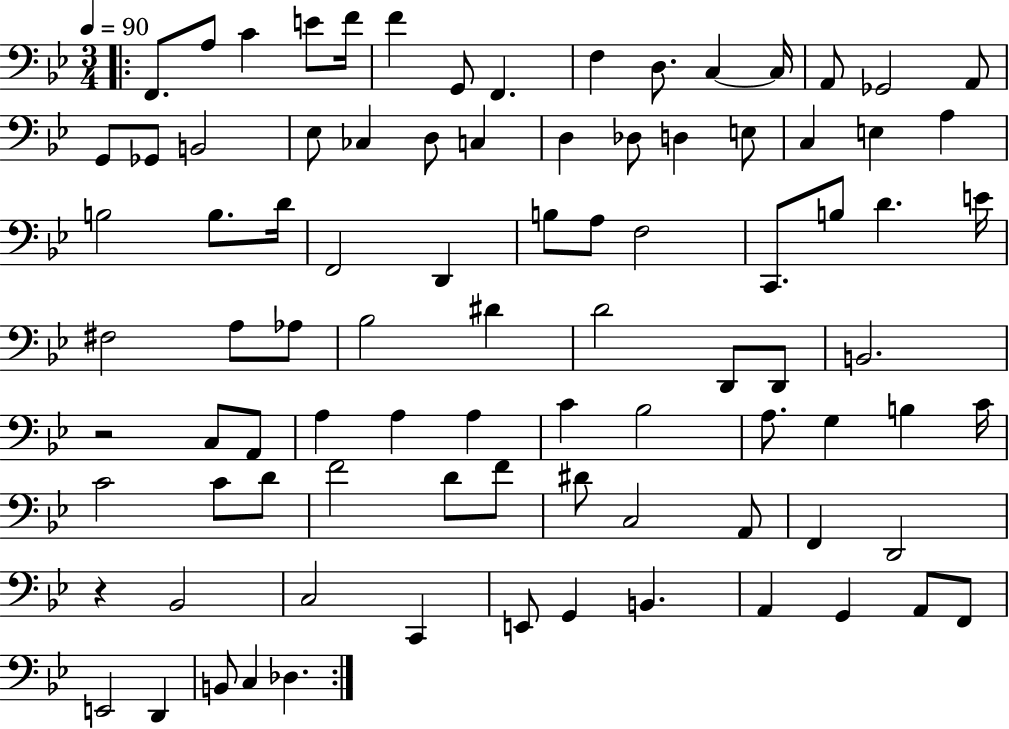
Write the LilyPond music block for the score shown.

{
  \clef bass
  \numericTimeSignature
  \time 3/4
  \key bes \major
  \tempo 4 = 90
  \repeat volta 2 { \bar ".|:" f,8. a8 c'4 e'8 f'16 | f'4 g,8 f,4. | f4 d8. c4~ c16 | a,8 ges,2 a,8 | \break g,8 ges,8 b,2 | ees8 ces4 d8 c4 | d4 des8 d4 e8 | c4 e4 a4 | \break b2 b8. d'16 | f,2 d,4 | b8 a8 f2 | c,8. b8 d'4. e'16 | \break fis2 a8 aes8 | bes2 dis'4 | d'2 d,8 d,8 | b,2. | \break r2 c8 a,8 | a4 a4 a4 | c'4 bes2 | a8. g4 b4 c'16 | \break c'2 c'8 d'8 | f'2 d'8 f'8 | dis'8 c2 a,8 | f,4 d,2 | \break r4 bes,2 | c2 c,4 | e,8 g,4 b,4. | a,4 g,4 a,8 f,8 | \break e,2 d,4 | b,8 c4 des4. | }
}